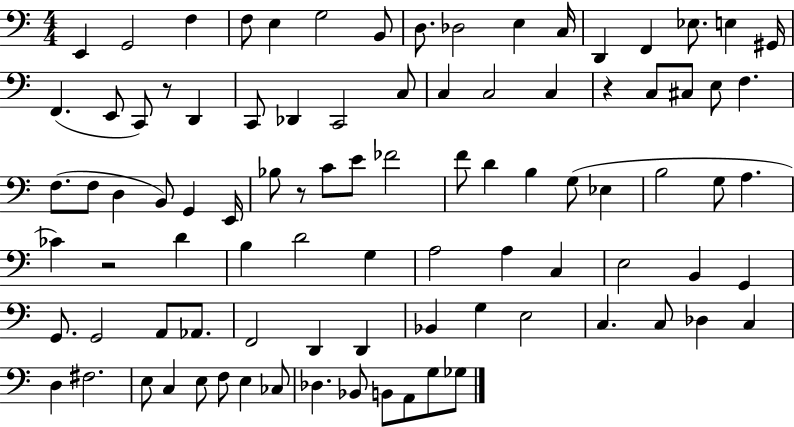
E2/q G2/h F3/q F3/e E3/q G3/h B2/e D3/e. Db3/h E3/q C3/s D2/q F2/q Eb3/e. E3/q G#2/s F2/q. E2/e C2/e R/e D2/q C2/e Db2/q C2/h C3/e C3/q C3/h C3/q R/q C3/e C#3/e E3/e F3/q. F3/e. F3/e D3/q B2/e G2/q E2/s Bb3/e R/e C4/e E4/e Fb4/h F4/e D4/q B3/q G3/e Eb3/q B3/h G3/e A3/q. Cb4/q R/h D4/q B3/q D4/h G3/q A3/h A3/q C3/q E3/h B2/q G2/q G2/e. G2/h A2/e Ab2/e. F2/h D2/q D2/q Bb2/q G3/q E3/h C3/q. C3/e Db3/q C3/q D3/q F#3/h. E3/e C3/q E3/e F3/e E3/q Cb3/e Db3/q. Bb2/e B2/e A2/e G3/e Gb3/e